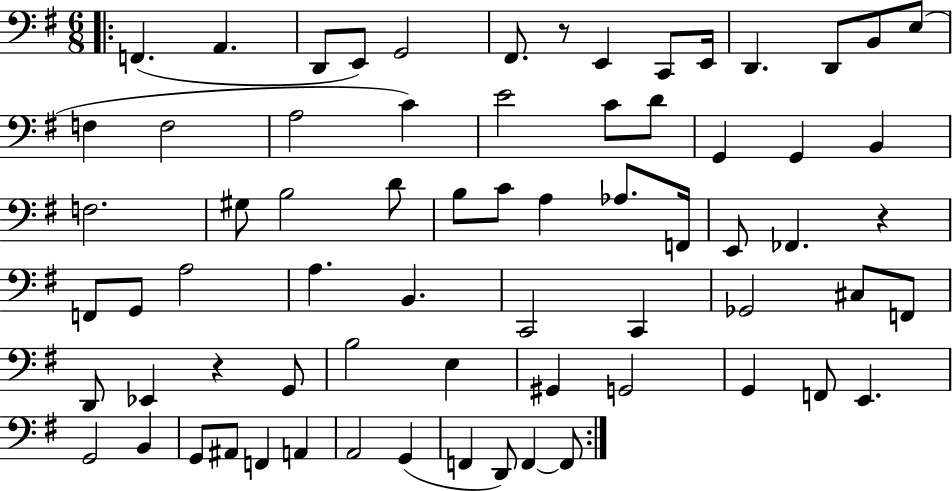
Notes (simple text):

F2/q. A2/q. D2/e E2/e G2/h F#2/e. R/e E2/q C2/e E2/s D2/q. D2/e B2/e E3/e F3/q F3/h A3/h C4/q E4/h C4/e D4/e G2/q G2/q B2/q F3/h. G#3/e B3/h D4/e B3/e C4/e A3/q Ab3/e. F2/s E2/e Fb2/q. R/q F2/e G2/e A3/h A3/q. B2/q. C2/h C2/q Gb2/h C#3/e F2/e D2/e Eb2/q R/q G2/e B3/h E3/q G#2/q G2/h G2/q F2/e E2/q. G2/h B2/q G2/e A#2/e F2/q A2/q A2/h G2/q F2/q D2/e F2/q F2/e